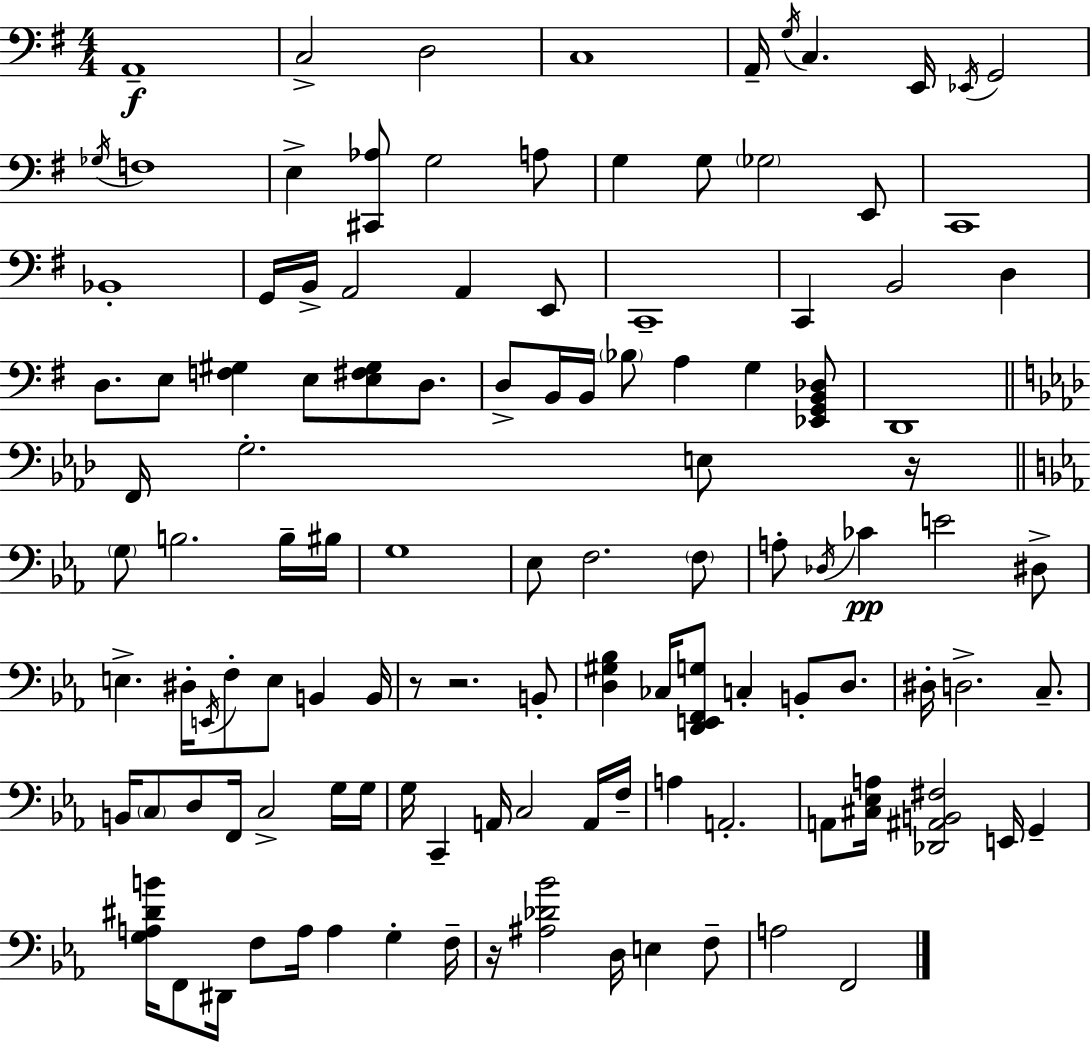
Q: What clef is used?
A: bass